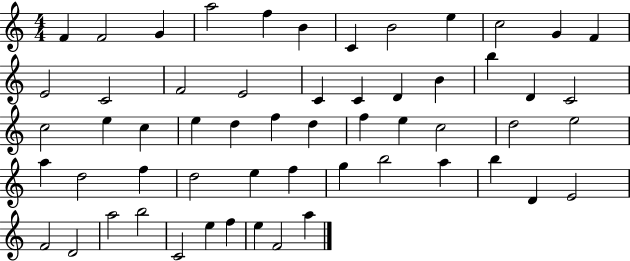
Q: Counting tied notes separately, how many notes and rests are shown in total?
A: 57